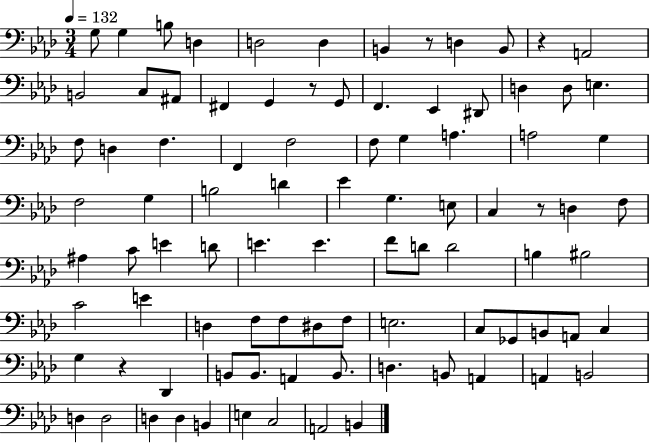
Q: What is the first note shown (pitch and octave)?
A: G3